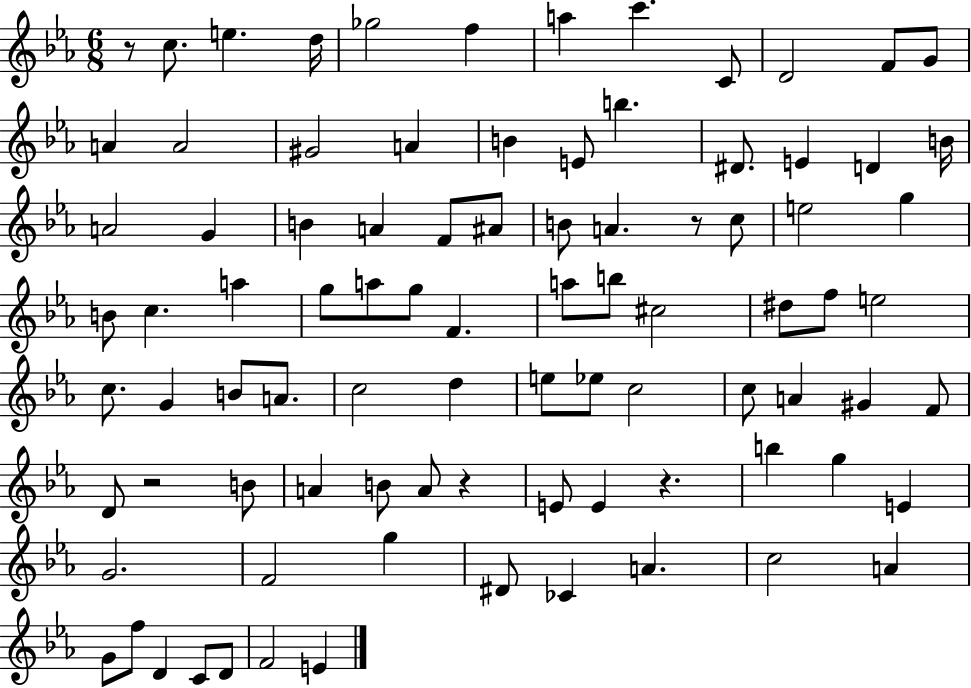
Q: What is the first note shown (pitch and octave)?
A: C5